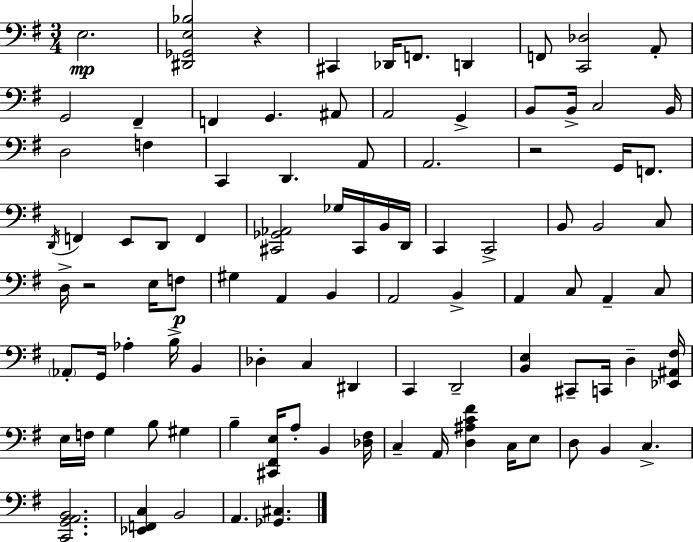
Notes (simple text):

E3/h. [D#2,Gb2,E3,Bb3]/h R/q C#2/q Db2/s F2/e. D2/q F2/e [C2,Db3]/h A2/e G2/h F#2/q F2/q G2/q. A#2/e A2/h G2/q B2/e B2/s C3/h B2/s D3/h F3/q C2/q D2/q. A2/e A2/h. R/h G2/s F2/e. {D2/s} F2/q E2/e D2/e F2/q [C#2,Gb2,Ab2]/h Gb3/s C#2/s B2/s D2/s C2/q C2/h B2/e B2/h C3/e D3/s R/h E3/s F3/e G#3/q A2/q B2/q A2/h B2/q A2/q C3/e A2/q C3/e Ab2/e G2/s Ab3/q B3/s B2/q Db3/q C3/q D#2/q C2/q D2/h [B2,E3]/q C#2/e C2/s D3/q [Eb2,A#2,F#3]/s E3/s F3/s G3/q B3/e G#3/q B3/q [C#2,F#2,E3]/s A3/e B2/q [Db3,F#3]/s C3/q A2/s [D3,A#3,C4,F#4]/q C3/s E3/e D3/e B2/q C3/q. [C2,G2,A2,B2]/h. [Eb2,F2,C3]/q B2/h A2/q. [Gb2,C#3]/q.